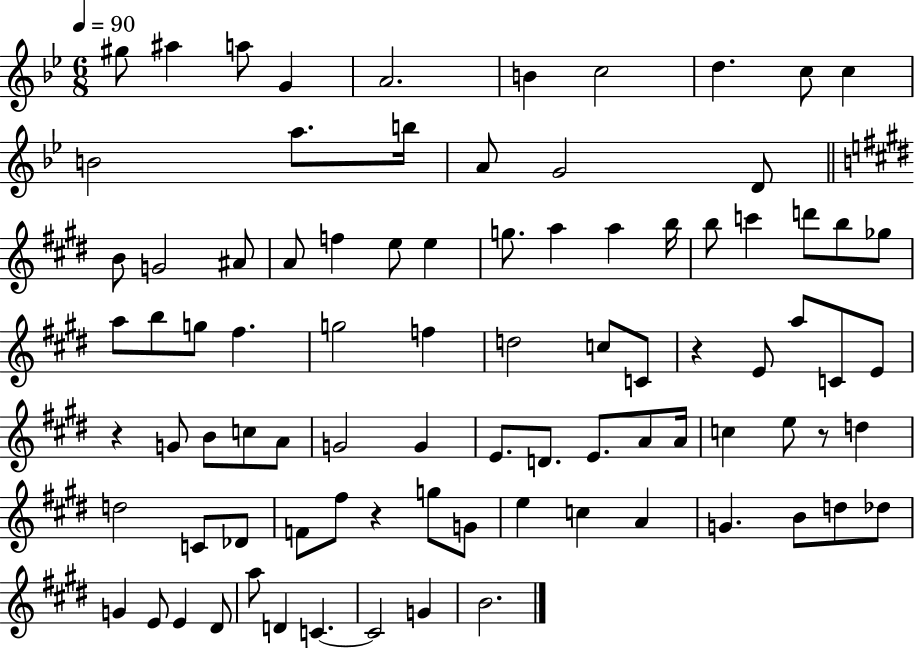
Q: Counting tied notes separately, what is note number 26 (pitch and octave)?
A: A5